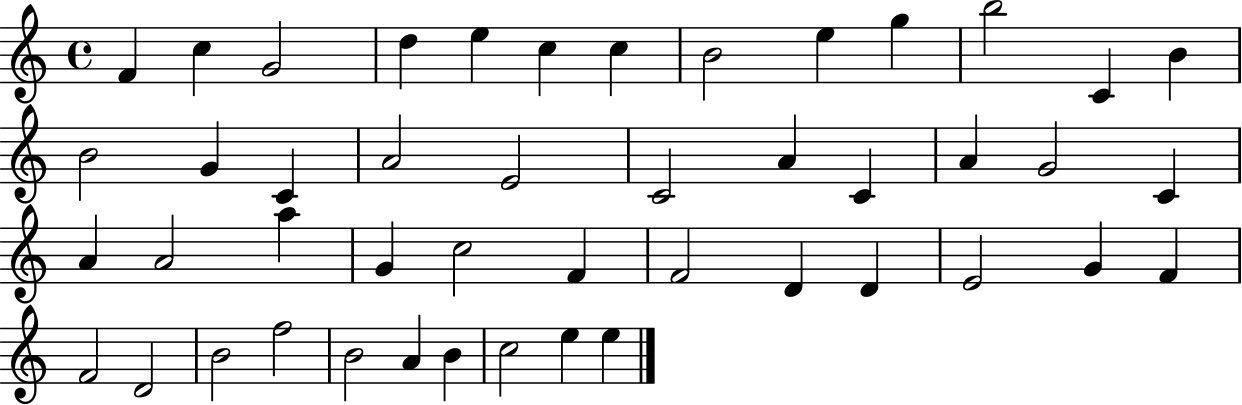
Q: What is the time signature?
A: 4/4